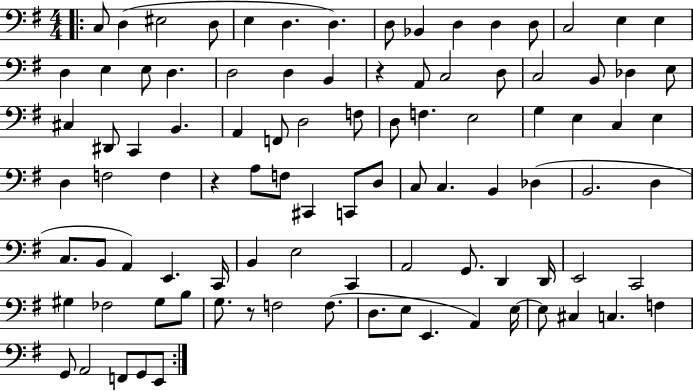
{
  \clef bass
  \numericTimeSignature
  \time 4/4
  \key g \major
  \repeat volta 2 { \bar ".|:" c8 d4( eis2 d8 | e4 d4. d4.) | d8 bes,4 d4 d4 d8 | c2 e4 e4 | \break d4 e4 e8 d4. | d2 d4 b,4 | r4 a,8 c2 d8 | c2 b,8 des4 e8 | \break cis4 dis,8 c,4 b,4. | a,4 f,8 d2 f8 | d8 f4. e2 | g4 e4 c4 e4 | \break d4 f2 f4 | r4 a8 f8 cis,4 c,8 d8 | c8 c4. b,4 des4( | b,2. d4 | \break c8. b,8 a,4) e,4. c,16 | b,4 e2 c,4 | a,2 g,8. d,4 d,16 | e,2 c,2 | \break gis4 fes2 gis8 b8 | g8. r8 f2 f8.( | d8. e8 e,4. a,4) e16~ | e8 cis4 c4. f4 | \break g,8 a,2 f,8 g,8 e,8 | }
}